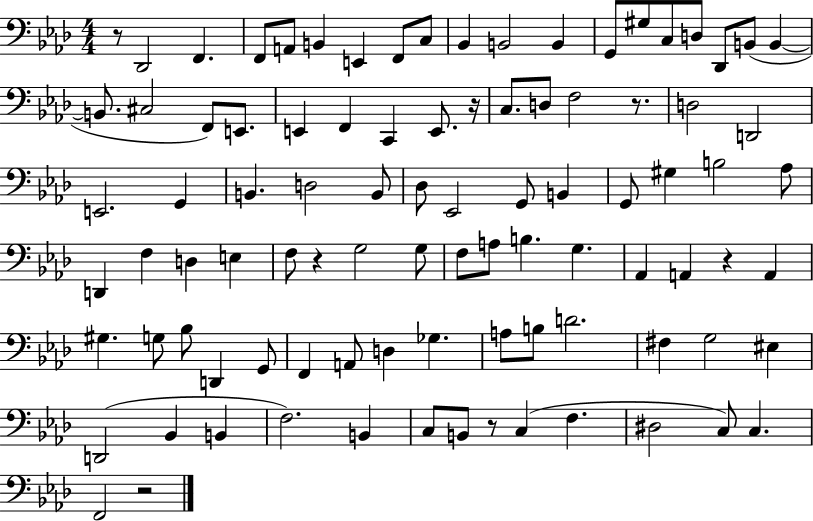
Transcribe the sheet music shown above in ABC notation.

X:1
T:
M:4/4
L:1/8
K:Ab clef=bass
z D,,4 F,,3 | F,, =A,, =B,,2 =E,,2 F,, C, | B,,2 =B,,4 =B,,2 | G,, ^G, C, =D, _D,, (=B,, =B,,2- |
=B,,3/2 ^C,4 F,,) =E,,3/2 | =E,,2 F,,2 C,,2 =E,,3/2 z/2 | C,3/2 =D, F,4 z3/2 | =D,4 =D,,4 |
=E,,6 G,,2 | =B,,3 =D,4 =B,, | D, E,,4 G,, =B,,2 | G,, ^G,2 =B,4 A, |
=D,,2 F,2 =D,2 =E,2 | F, z2 G,4 G, | F, =A, =B,3 G,3 | A,,2 =A,,2 z2 =A,,2 |
^G,3 =G, B, =D,,2 =G,, | F,,2 =A,, =D,2 _G,3 | =A, =B, =D6 | ^F,2 G,4 ^E,2 |
(=D,,4 B,,2 =B,,2 | F,6) =B,,2 | C, =B,, z (C,2 F,3 | ^D,4 C,) C,3 |
F,,4 z4 |]